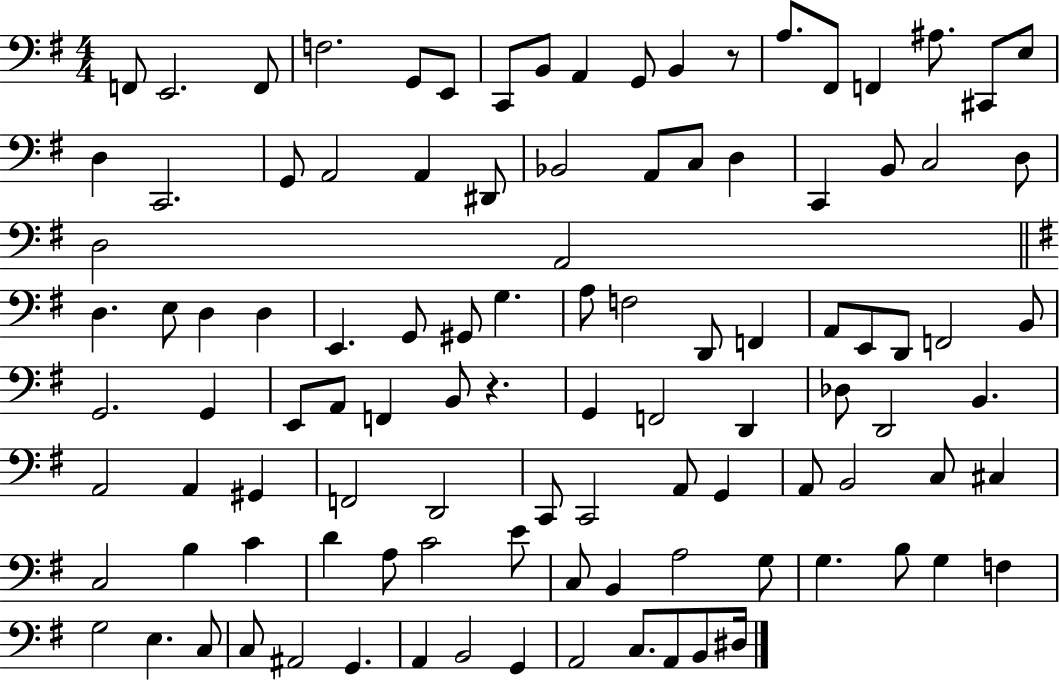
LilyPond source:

{
  \clef bass
  \numericTimeSignature
  \time 4/4
  \key g \major
  f,8 e,2. f,8 | f2. g,8 e,8 | c,8 b,8 a,4 g,8 b,4 r8 | a8. fis,8 f,4 ais8. cis,8 e8 | \break d4 c,2. | g,8 a,2 a,4 dis,8 | bes,2 a,8 c8 d4 | c,4 b,8 c2 d8 | \break d2 a,2 | \bar "||" \break \key g \major d4. e8 d4 d4 | e,4. g,8 gis,8 g4. | a8 f2 d,8 f,4 | a,8 e,8 d,8 f,2 b,8 | \break g,2. g,4 | e,8 a,8 f,4 b,8 r4. | g,4 f,2 d,4 | des8 d,2 b,4. | \break a,2 a,4 gis,4 | f,2 d,2 | c,8 c,2 a,8 g,4 | a,8 b,2 c8 cis4 | \break c2 b4 c'4 | d'4 a8 c'2 e'8 | c8 b,4 a2 g8 | g4. b8 g4 f4 | \break g2 e4. c8 | c8 ais,2 g,4. | a,4 b,2 g,4 | a,2 c8. a,8 b,8 dis16 | \break \bar "|."
}